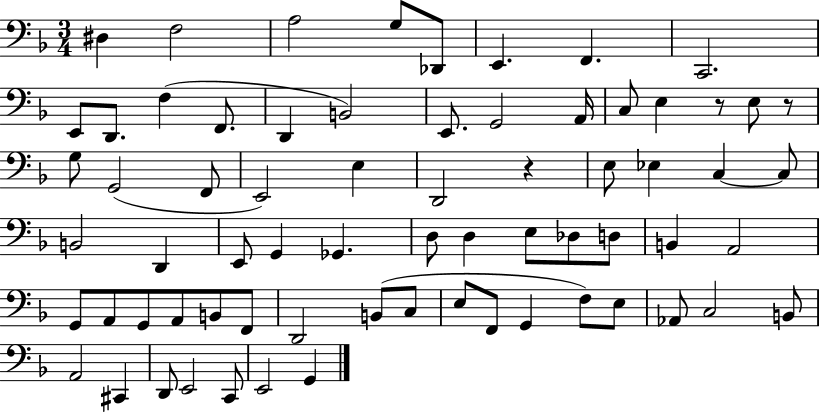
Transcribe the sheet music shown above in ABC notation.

X:1
T:
M:3/4
L:1/8
K:F clef=bass
^D,2 F,4 | A,4 G, _D,, | E,,3 F,,3 | C,,6 |
E,, D,,3/2 (F,2 F,,3/2 | D,,2 =B,,4) | E,,3/2 G,,4 A,,/2 | C, E,2 z E, z |
G, (G,,4 F,, | E,,4) E,2 | D,,4 z2 | E, _E,2 C,2- C, |
=B,,4 D,,2 | E,, G,,2 _G,,3 | D, D,2 E, _D, =D, | =B,,2 A,,4 |
G,, A,, G,, A,, =B,, F,, | D,,4 (=B,, C, | E, F,, G,,2 F,) E, | _A,, C,4 =B,, |
A,,4 ^C,,2 | D,, E,,4 C,, | E,,4 G,,2 |]